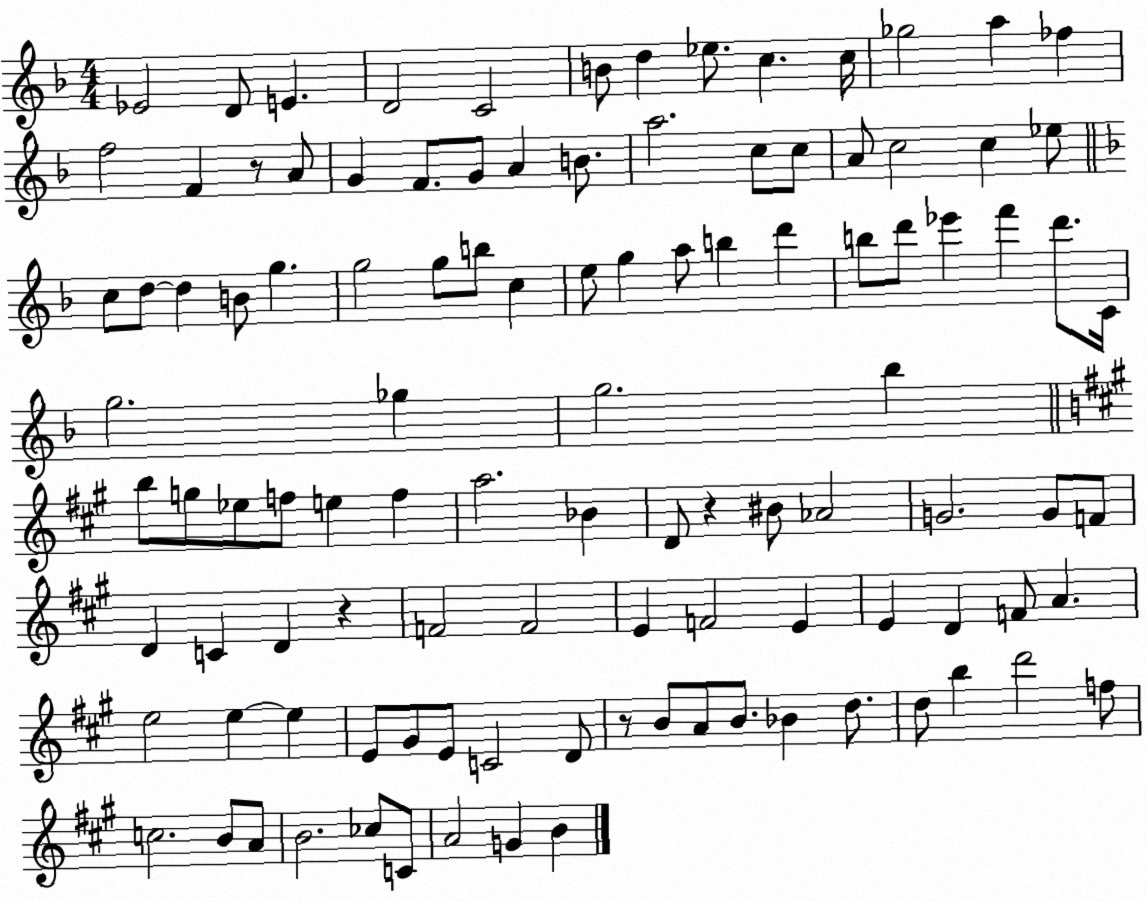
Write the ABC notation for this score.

X:1
T:
M:4/4
L:1/8
K:F
_E4 D =E3 | D4 C4 | =B d2 _e3/2 c3 c/2 | _g4 a2 _f2 |
f4 F2 z A | G2 F3/2 G A2 =B3/2 | a6 c c | A c4 c2 _e ||
K:F
c d- d2 =B g3 | g4 g =b c2 | e g2 a =b2 d'2 | =b d' _e'2 f'2 d'3/2 C/2 |
g6 _g2 | g6 b2 ||
K:A
b =g _e =f =e2 =f2 | a6 _B2 | D z2 ^B _A4 | =G6 =G =F |
D2 =C2 D2 z2 | =F4 =F4 | E2 =F4 E2 | E2 D2 =F A3 |
e4 e2- e2 | E G E =C4 D | z B A B3/2 _B2 d3/2 | d b2 d'4 =f |
=c6 B A | B6 _c =C | A4 =G2 B2 |]